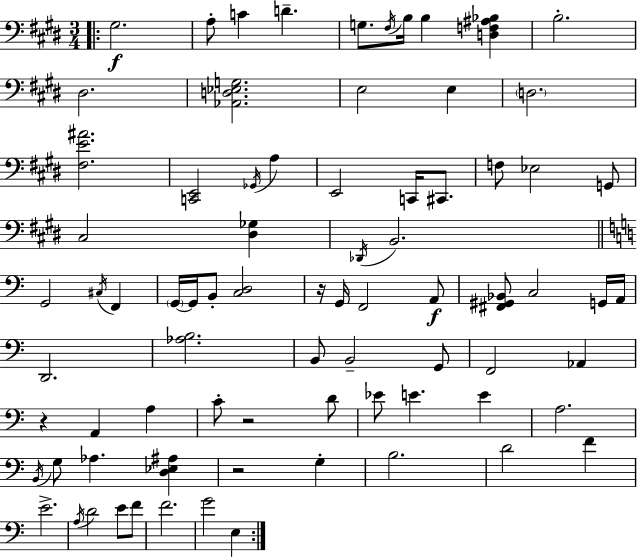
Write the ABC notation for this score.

X:1
T:
M:3/4
L:1/8
K:E clef=bass
|: !f!G,6 | .A, =C2 !tenuto!=D3 | =G,3/2 {/F,/2} B,/2 B,2 [=D,=F,^A,_B,]2 | .B,6 |
D,6 | [_A,,=D,_E,=G,]6 | E,4 E,2 | =D,6 |
[F,E^A]6 | [=C,,E,,]4 {/_G,,/2} A,2 | E,,4 =C,,/2 ^C,,3/2 | =F, _E,4 =G,, |
C,4 [D,_G,]2 | {/_D,,/2} B,,6 ||
K:C clef=bass
G,,4 {/^C,/2} F,,2 | G,,/2- G,,/2 .B,, [C,D,]4 | z/2 G,,/2 F,,4 !f!A,, | [^F,,^G,,_B,,] C,4 =G,,/2 A,,/2 |
D,,6 | [_A,B,]6 | B,, !tenuto!B,,4 G,, | F,,4 _A,,2 |
z2 A,,2 A,2 | .C z4 D | _E =E3 =E2 | A,6 |
{/B,,/2} G, _A,3 [D,_E,^A,]2 | z4 .G,2 | B,6 | D4 F2 |
!accent!E6 | {/A,/2} D4 E F | F6 | G4 E,2 :|